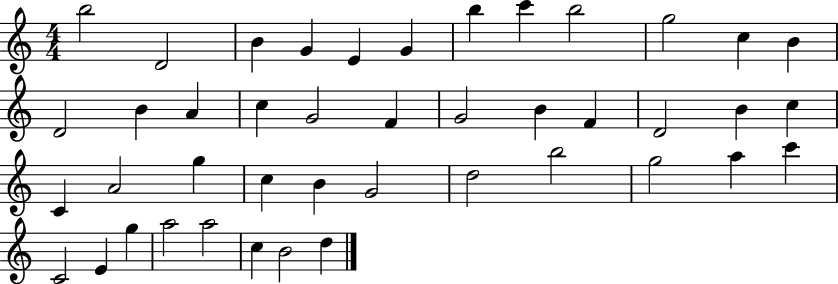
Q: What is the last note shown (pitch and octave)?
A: D5